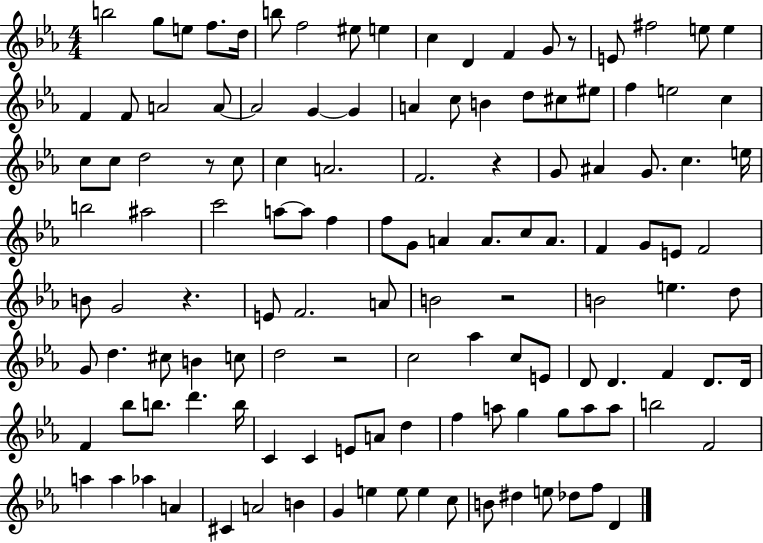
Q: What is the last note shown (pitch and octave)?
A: D4